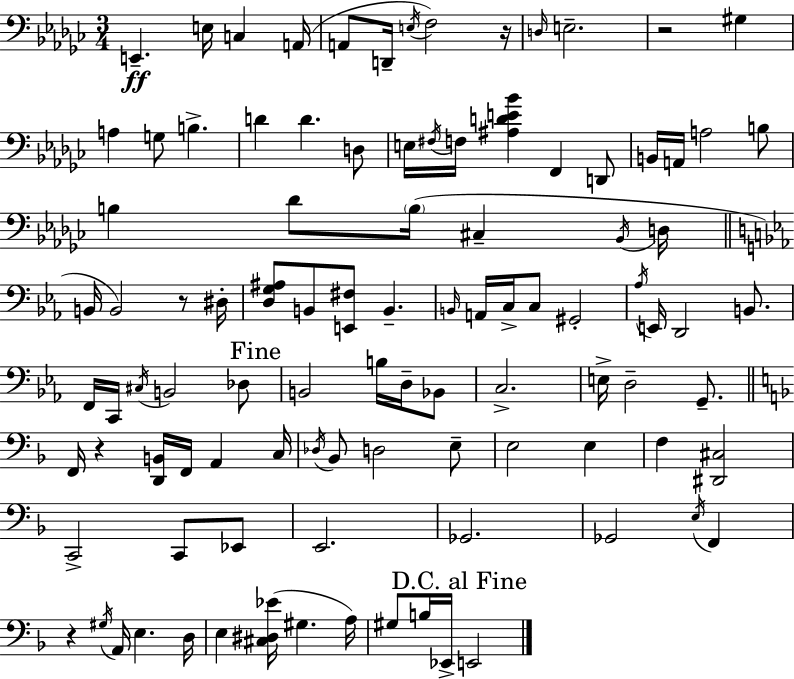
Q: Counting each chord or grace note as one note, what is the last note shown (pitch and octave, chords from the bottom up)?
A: E2